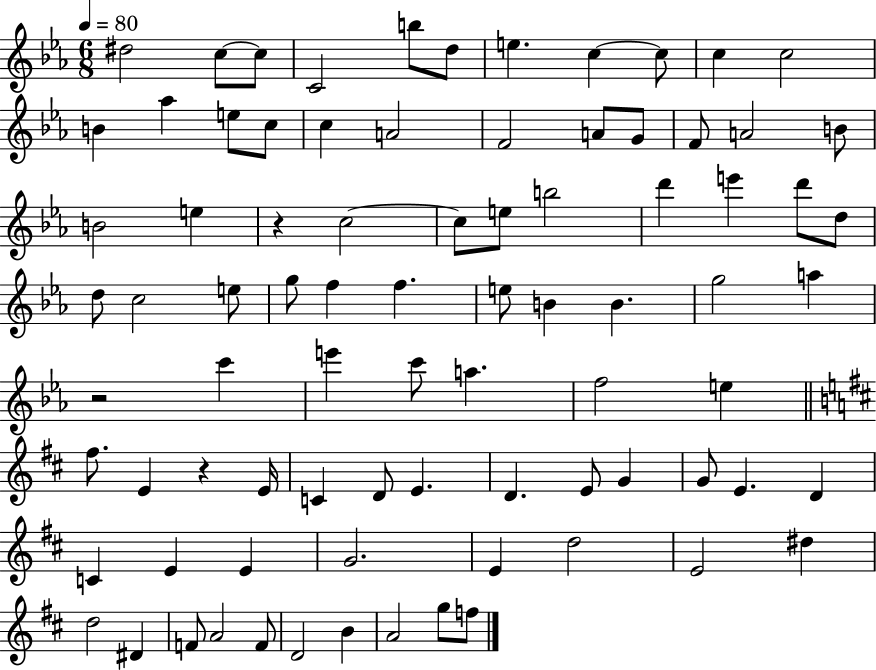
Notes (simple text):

D#5/h C5/e C5/e C4/h B5/e D5/e E5/q. C5/q C5/e C5/q C5/h B4/q Ab5/q E5/e C5/e C5/q A4/h F4/h A4/e G4/e F4/e A4/h B4/e B4/h E5/q R/q C5/h C5/e E5/e B5/h D6/q E6/q D6/e D5/e D5/e C5/h E5/e G5/e F5/q F5/q. E5/e B4/q B4/q. G5/h A5/q R/h C6/q E6/q C6/e A5/q. F5/h E5/q F#5/e. E4/q R/q E4/s C4/q D4/e E4/q. D4/q. E4/e G4/q G4/e E4/q. D4/q C4/q E4/q E4/q G4/h. E4/q D5/h E4/h D#5/q D5/h D#4/q F4/e A4/h F4/e D4/h B4/q A4/h G5/e F5/e